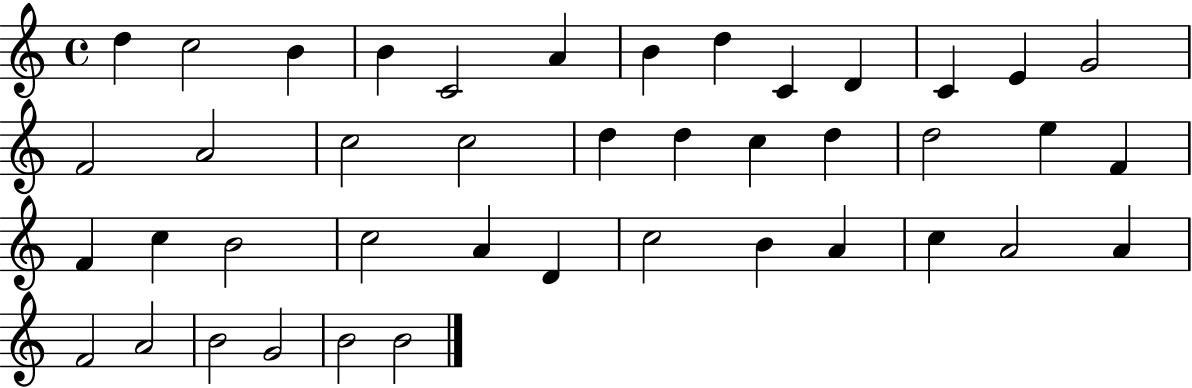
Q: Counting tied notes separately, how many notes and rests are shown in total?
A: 42